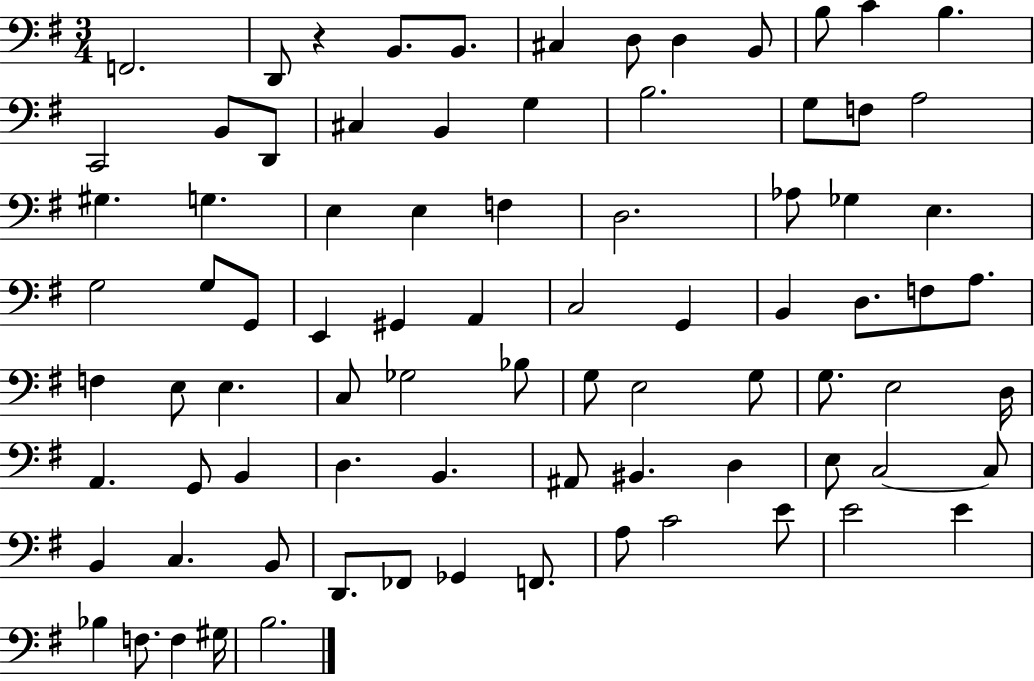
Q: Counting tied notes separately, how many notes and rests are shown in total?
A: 83